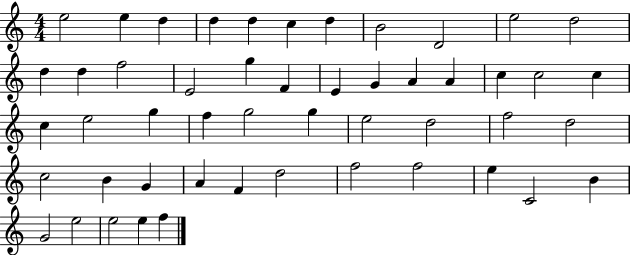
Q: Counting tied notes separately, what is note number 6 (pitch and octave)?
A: C5